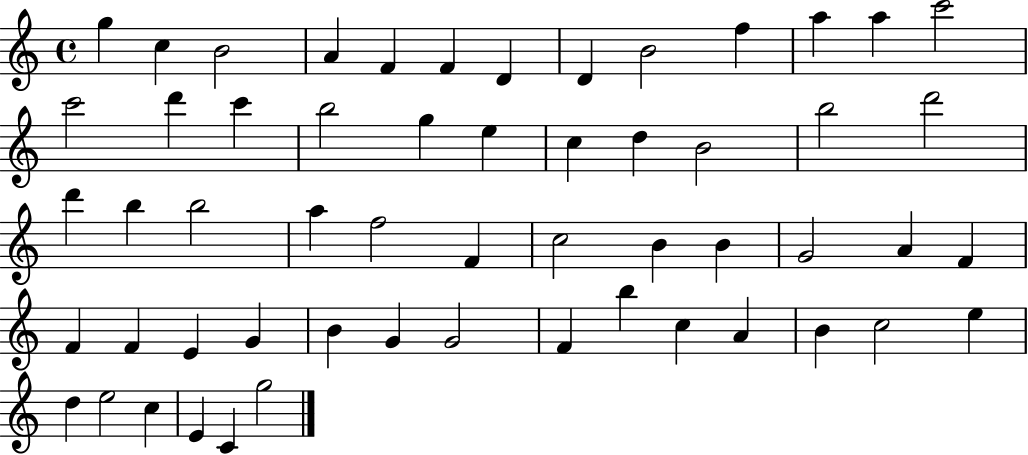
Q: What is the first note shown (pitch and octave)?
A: G5